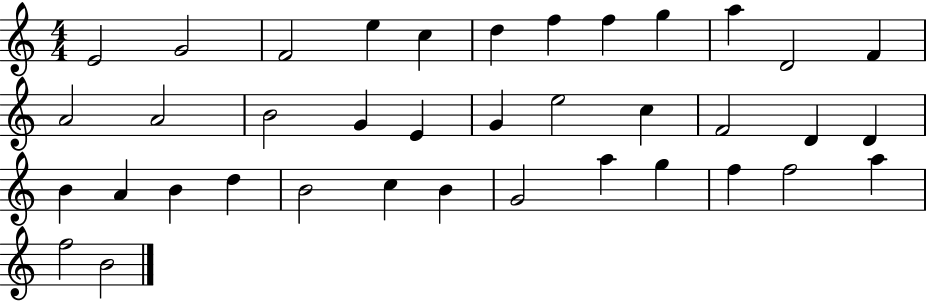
E4/h G4/h F4/h E5/q C5/q D5/q F5/q F5/q G5/q A5/q D4/h F4/q A4/h A4/h B4/h G4/q E4/q G4/q E5/h C5/q F4/h D4/q D4/q B4/q A4/q B4/q D5/q B4/h C5/q B4/q G4/h A5/q G5/q F5/q F5/h A5/q F5/h B4/h